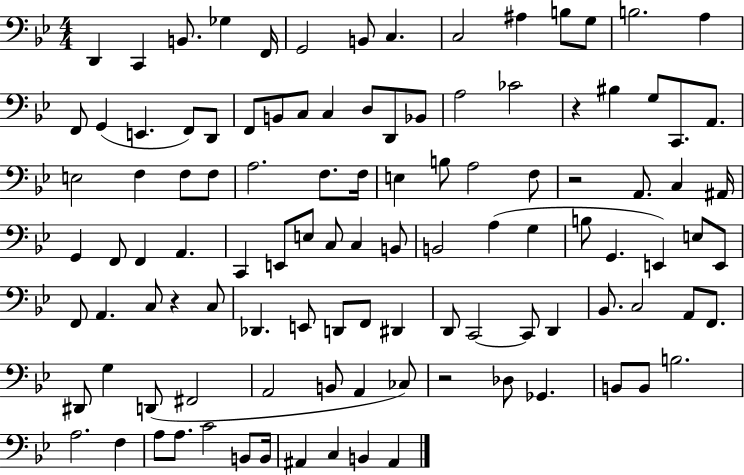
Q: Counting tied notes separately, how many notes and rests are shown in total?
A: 109